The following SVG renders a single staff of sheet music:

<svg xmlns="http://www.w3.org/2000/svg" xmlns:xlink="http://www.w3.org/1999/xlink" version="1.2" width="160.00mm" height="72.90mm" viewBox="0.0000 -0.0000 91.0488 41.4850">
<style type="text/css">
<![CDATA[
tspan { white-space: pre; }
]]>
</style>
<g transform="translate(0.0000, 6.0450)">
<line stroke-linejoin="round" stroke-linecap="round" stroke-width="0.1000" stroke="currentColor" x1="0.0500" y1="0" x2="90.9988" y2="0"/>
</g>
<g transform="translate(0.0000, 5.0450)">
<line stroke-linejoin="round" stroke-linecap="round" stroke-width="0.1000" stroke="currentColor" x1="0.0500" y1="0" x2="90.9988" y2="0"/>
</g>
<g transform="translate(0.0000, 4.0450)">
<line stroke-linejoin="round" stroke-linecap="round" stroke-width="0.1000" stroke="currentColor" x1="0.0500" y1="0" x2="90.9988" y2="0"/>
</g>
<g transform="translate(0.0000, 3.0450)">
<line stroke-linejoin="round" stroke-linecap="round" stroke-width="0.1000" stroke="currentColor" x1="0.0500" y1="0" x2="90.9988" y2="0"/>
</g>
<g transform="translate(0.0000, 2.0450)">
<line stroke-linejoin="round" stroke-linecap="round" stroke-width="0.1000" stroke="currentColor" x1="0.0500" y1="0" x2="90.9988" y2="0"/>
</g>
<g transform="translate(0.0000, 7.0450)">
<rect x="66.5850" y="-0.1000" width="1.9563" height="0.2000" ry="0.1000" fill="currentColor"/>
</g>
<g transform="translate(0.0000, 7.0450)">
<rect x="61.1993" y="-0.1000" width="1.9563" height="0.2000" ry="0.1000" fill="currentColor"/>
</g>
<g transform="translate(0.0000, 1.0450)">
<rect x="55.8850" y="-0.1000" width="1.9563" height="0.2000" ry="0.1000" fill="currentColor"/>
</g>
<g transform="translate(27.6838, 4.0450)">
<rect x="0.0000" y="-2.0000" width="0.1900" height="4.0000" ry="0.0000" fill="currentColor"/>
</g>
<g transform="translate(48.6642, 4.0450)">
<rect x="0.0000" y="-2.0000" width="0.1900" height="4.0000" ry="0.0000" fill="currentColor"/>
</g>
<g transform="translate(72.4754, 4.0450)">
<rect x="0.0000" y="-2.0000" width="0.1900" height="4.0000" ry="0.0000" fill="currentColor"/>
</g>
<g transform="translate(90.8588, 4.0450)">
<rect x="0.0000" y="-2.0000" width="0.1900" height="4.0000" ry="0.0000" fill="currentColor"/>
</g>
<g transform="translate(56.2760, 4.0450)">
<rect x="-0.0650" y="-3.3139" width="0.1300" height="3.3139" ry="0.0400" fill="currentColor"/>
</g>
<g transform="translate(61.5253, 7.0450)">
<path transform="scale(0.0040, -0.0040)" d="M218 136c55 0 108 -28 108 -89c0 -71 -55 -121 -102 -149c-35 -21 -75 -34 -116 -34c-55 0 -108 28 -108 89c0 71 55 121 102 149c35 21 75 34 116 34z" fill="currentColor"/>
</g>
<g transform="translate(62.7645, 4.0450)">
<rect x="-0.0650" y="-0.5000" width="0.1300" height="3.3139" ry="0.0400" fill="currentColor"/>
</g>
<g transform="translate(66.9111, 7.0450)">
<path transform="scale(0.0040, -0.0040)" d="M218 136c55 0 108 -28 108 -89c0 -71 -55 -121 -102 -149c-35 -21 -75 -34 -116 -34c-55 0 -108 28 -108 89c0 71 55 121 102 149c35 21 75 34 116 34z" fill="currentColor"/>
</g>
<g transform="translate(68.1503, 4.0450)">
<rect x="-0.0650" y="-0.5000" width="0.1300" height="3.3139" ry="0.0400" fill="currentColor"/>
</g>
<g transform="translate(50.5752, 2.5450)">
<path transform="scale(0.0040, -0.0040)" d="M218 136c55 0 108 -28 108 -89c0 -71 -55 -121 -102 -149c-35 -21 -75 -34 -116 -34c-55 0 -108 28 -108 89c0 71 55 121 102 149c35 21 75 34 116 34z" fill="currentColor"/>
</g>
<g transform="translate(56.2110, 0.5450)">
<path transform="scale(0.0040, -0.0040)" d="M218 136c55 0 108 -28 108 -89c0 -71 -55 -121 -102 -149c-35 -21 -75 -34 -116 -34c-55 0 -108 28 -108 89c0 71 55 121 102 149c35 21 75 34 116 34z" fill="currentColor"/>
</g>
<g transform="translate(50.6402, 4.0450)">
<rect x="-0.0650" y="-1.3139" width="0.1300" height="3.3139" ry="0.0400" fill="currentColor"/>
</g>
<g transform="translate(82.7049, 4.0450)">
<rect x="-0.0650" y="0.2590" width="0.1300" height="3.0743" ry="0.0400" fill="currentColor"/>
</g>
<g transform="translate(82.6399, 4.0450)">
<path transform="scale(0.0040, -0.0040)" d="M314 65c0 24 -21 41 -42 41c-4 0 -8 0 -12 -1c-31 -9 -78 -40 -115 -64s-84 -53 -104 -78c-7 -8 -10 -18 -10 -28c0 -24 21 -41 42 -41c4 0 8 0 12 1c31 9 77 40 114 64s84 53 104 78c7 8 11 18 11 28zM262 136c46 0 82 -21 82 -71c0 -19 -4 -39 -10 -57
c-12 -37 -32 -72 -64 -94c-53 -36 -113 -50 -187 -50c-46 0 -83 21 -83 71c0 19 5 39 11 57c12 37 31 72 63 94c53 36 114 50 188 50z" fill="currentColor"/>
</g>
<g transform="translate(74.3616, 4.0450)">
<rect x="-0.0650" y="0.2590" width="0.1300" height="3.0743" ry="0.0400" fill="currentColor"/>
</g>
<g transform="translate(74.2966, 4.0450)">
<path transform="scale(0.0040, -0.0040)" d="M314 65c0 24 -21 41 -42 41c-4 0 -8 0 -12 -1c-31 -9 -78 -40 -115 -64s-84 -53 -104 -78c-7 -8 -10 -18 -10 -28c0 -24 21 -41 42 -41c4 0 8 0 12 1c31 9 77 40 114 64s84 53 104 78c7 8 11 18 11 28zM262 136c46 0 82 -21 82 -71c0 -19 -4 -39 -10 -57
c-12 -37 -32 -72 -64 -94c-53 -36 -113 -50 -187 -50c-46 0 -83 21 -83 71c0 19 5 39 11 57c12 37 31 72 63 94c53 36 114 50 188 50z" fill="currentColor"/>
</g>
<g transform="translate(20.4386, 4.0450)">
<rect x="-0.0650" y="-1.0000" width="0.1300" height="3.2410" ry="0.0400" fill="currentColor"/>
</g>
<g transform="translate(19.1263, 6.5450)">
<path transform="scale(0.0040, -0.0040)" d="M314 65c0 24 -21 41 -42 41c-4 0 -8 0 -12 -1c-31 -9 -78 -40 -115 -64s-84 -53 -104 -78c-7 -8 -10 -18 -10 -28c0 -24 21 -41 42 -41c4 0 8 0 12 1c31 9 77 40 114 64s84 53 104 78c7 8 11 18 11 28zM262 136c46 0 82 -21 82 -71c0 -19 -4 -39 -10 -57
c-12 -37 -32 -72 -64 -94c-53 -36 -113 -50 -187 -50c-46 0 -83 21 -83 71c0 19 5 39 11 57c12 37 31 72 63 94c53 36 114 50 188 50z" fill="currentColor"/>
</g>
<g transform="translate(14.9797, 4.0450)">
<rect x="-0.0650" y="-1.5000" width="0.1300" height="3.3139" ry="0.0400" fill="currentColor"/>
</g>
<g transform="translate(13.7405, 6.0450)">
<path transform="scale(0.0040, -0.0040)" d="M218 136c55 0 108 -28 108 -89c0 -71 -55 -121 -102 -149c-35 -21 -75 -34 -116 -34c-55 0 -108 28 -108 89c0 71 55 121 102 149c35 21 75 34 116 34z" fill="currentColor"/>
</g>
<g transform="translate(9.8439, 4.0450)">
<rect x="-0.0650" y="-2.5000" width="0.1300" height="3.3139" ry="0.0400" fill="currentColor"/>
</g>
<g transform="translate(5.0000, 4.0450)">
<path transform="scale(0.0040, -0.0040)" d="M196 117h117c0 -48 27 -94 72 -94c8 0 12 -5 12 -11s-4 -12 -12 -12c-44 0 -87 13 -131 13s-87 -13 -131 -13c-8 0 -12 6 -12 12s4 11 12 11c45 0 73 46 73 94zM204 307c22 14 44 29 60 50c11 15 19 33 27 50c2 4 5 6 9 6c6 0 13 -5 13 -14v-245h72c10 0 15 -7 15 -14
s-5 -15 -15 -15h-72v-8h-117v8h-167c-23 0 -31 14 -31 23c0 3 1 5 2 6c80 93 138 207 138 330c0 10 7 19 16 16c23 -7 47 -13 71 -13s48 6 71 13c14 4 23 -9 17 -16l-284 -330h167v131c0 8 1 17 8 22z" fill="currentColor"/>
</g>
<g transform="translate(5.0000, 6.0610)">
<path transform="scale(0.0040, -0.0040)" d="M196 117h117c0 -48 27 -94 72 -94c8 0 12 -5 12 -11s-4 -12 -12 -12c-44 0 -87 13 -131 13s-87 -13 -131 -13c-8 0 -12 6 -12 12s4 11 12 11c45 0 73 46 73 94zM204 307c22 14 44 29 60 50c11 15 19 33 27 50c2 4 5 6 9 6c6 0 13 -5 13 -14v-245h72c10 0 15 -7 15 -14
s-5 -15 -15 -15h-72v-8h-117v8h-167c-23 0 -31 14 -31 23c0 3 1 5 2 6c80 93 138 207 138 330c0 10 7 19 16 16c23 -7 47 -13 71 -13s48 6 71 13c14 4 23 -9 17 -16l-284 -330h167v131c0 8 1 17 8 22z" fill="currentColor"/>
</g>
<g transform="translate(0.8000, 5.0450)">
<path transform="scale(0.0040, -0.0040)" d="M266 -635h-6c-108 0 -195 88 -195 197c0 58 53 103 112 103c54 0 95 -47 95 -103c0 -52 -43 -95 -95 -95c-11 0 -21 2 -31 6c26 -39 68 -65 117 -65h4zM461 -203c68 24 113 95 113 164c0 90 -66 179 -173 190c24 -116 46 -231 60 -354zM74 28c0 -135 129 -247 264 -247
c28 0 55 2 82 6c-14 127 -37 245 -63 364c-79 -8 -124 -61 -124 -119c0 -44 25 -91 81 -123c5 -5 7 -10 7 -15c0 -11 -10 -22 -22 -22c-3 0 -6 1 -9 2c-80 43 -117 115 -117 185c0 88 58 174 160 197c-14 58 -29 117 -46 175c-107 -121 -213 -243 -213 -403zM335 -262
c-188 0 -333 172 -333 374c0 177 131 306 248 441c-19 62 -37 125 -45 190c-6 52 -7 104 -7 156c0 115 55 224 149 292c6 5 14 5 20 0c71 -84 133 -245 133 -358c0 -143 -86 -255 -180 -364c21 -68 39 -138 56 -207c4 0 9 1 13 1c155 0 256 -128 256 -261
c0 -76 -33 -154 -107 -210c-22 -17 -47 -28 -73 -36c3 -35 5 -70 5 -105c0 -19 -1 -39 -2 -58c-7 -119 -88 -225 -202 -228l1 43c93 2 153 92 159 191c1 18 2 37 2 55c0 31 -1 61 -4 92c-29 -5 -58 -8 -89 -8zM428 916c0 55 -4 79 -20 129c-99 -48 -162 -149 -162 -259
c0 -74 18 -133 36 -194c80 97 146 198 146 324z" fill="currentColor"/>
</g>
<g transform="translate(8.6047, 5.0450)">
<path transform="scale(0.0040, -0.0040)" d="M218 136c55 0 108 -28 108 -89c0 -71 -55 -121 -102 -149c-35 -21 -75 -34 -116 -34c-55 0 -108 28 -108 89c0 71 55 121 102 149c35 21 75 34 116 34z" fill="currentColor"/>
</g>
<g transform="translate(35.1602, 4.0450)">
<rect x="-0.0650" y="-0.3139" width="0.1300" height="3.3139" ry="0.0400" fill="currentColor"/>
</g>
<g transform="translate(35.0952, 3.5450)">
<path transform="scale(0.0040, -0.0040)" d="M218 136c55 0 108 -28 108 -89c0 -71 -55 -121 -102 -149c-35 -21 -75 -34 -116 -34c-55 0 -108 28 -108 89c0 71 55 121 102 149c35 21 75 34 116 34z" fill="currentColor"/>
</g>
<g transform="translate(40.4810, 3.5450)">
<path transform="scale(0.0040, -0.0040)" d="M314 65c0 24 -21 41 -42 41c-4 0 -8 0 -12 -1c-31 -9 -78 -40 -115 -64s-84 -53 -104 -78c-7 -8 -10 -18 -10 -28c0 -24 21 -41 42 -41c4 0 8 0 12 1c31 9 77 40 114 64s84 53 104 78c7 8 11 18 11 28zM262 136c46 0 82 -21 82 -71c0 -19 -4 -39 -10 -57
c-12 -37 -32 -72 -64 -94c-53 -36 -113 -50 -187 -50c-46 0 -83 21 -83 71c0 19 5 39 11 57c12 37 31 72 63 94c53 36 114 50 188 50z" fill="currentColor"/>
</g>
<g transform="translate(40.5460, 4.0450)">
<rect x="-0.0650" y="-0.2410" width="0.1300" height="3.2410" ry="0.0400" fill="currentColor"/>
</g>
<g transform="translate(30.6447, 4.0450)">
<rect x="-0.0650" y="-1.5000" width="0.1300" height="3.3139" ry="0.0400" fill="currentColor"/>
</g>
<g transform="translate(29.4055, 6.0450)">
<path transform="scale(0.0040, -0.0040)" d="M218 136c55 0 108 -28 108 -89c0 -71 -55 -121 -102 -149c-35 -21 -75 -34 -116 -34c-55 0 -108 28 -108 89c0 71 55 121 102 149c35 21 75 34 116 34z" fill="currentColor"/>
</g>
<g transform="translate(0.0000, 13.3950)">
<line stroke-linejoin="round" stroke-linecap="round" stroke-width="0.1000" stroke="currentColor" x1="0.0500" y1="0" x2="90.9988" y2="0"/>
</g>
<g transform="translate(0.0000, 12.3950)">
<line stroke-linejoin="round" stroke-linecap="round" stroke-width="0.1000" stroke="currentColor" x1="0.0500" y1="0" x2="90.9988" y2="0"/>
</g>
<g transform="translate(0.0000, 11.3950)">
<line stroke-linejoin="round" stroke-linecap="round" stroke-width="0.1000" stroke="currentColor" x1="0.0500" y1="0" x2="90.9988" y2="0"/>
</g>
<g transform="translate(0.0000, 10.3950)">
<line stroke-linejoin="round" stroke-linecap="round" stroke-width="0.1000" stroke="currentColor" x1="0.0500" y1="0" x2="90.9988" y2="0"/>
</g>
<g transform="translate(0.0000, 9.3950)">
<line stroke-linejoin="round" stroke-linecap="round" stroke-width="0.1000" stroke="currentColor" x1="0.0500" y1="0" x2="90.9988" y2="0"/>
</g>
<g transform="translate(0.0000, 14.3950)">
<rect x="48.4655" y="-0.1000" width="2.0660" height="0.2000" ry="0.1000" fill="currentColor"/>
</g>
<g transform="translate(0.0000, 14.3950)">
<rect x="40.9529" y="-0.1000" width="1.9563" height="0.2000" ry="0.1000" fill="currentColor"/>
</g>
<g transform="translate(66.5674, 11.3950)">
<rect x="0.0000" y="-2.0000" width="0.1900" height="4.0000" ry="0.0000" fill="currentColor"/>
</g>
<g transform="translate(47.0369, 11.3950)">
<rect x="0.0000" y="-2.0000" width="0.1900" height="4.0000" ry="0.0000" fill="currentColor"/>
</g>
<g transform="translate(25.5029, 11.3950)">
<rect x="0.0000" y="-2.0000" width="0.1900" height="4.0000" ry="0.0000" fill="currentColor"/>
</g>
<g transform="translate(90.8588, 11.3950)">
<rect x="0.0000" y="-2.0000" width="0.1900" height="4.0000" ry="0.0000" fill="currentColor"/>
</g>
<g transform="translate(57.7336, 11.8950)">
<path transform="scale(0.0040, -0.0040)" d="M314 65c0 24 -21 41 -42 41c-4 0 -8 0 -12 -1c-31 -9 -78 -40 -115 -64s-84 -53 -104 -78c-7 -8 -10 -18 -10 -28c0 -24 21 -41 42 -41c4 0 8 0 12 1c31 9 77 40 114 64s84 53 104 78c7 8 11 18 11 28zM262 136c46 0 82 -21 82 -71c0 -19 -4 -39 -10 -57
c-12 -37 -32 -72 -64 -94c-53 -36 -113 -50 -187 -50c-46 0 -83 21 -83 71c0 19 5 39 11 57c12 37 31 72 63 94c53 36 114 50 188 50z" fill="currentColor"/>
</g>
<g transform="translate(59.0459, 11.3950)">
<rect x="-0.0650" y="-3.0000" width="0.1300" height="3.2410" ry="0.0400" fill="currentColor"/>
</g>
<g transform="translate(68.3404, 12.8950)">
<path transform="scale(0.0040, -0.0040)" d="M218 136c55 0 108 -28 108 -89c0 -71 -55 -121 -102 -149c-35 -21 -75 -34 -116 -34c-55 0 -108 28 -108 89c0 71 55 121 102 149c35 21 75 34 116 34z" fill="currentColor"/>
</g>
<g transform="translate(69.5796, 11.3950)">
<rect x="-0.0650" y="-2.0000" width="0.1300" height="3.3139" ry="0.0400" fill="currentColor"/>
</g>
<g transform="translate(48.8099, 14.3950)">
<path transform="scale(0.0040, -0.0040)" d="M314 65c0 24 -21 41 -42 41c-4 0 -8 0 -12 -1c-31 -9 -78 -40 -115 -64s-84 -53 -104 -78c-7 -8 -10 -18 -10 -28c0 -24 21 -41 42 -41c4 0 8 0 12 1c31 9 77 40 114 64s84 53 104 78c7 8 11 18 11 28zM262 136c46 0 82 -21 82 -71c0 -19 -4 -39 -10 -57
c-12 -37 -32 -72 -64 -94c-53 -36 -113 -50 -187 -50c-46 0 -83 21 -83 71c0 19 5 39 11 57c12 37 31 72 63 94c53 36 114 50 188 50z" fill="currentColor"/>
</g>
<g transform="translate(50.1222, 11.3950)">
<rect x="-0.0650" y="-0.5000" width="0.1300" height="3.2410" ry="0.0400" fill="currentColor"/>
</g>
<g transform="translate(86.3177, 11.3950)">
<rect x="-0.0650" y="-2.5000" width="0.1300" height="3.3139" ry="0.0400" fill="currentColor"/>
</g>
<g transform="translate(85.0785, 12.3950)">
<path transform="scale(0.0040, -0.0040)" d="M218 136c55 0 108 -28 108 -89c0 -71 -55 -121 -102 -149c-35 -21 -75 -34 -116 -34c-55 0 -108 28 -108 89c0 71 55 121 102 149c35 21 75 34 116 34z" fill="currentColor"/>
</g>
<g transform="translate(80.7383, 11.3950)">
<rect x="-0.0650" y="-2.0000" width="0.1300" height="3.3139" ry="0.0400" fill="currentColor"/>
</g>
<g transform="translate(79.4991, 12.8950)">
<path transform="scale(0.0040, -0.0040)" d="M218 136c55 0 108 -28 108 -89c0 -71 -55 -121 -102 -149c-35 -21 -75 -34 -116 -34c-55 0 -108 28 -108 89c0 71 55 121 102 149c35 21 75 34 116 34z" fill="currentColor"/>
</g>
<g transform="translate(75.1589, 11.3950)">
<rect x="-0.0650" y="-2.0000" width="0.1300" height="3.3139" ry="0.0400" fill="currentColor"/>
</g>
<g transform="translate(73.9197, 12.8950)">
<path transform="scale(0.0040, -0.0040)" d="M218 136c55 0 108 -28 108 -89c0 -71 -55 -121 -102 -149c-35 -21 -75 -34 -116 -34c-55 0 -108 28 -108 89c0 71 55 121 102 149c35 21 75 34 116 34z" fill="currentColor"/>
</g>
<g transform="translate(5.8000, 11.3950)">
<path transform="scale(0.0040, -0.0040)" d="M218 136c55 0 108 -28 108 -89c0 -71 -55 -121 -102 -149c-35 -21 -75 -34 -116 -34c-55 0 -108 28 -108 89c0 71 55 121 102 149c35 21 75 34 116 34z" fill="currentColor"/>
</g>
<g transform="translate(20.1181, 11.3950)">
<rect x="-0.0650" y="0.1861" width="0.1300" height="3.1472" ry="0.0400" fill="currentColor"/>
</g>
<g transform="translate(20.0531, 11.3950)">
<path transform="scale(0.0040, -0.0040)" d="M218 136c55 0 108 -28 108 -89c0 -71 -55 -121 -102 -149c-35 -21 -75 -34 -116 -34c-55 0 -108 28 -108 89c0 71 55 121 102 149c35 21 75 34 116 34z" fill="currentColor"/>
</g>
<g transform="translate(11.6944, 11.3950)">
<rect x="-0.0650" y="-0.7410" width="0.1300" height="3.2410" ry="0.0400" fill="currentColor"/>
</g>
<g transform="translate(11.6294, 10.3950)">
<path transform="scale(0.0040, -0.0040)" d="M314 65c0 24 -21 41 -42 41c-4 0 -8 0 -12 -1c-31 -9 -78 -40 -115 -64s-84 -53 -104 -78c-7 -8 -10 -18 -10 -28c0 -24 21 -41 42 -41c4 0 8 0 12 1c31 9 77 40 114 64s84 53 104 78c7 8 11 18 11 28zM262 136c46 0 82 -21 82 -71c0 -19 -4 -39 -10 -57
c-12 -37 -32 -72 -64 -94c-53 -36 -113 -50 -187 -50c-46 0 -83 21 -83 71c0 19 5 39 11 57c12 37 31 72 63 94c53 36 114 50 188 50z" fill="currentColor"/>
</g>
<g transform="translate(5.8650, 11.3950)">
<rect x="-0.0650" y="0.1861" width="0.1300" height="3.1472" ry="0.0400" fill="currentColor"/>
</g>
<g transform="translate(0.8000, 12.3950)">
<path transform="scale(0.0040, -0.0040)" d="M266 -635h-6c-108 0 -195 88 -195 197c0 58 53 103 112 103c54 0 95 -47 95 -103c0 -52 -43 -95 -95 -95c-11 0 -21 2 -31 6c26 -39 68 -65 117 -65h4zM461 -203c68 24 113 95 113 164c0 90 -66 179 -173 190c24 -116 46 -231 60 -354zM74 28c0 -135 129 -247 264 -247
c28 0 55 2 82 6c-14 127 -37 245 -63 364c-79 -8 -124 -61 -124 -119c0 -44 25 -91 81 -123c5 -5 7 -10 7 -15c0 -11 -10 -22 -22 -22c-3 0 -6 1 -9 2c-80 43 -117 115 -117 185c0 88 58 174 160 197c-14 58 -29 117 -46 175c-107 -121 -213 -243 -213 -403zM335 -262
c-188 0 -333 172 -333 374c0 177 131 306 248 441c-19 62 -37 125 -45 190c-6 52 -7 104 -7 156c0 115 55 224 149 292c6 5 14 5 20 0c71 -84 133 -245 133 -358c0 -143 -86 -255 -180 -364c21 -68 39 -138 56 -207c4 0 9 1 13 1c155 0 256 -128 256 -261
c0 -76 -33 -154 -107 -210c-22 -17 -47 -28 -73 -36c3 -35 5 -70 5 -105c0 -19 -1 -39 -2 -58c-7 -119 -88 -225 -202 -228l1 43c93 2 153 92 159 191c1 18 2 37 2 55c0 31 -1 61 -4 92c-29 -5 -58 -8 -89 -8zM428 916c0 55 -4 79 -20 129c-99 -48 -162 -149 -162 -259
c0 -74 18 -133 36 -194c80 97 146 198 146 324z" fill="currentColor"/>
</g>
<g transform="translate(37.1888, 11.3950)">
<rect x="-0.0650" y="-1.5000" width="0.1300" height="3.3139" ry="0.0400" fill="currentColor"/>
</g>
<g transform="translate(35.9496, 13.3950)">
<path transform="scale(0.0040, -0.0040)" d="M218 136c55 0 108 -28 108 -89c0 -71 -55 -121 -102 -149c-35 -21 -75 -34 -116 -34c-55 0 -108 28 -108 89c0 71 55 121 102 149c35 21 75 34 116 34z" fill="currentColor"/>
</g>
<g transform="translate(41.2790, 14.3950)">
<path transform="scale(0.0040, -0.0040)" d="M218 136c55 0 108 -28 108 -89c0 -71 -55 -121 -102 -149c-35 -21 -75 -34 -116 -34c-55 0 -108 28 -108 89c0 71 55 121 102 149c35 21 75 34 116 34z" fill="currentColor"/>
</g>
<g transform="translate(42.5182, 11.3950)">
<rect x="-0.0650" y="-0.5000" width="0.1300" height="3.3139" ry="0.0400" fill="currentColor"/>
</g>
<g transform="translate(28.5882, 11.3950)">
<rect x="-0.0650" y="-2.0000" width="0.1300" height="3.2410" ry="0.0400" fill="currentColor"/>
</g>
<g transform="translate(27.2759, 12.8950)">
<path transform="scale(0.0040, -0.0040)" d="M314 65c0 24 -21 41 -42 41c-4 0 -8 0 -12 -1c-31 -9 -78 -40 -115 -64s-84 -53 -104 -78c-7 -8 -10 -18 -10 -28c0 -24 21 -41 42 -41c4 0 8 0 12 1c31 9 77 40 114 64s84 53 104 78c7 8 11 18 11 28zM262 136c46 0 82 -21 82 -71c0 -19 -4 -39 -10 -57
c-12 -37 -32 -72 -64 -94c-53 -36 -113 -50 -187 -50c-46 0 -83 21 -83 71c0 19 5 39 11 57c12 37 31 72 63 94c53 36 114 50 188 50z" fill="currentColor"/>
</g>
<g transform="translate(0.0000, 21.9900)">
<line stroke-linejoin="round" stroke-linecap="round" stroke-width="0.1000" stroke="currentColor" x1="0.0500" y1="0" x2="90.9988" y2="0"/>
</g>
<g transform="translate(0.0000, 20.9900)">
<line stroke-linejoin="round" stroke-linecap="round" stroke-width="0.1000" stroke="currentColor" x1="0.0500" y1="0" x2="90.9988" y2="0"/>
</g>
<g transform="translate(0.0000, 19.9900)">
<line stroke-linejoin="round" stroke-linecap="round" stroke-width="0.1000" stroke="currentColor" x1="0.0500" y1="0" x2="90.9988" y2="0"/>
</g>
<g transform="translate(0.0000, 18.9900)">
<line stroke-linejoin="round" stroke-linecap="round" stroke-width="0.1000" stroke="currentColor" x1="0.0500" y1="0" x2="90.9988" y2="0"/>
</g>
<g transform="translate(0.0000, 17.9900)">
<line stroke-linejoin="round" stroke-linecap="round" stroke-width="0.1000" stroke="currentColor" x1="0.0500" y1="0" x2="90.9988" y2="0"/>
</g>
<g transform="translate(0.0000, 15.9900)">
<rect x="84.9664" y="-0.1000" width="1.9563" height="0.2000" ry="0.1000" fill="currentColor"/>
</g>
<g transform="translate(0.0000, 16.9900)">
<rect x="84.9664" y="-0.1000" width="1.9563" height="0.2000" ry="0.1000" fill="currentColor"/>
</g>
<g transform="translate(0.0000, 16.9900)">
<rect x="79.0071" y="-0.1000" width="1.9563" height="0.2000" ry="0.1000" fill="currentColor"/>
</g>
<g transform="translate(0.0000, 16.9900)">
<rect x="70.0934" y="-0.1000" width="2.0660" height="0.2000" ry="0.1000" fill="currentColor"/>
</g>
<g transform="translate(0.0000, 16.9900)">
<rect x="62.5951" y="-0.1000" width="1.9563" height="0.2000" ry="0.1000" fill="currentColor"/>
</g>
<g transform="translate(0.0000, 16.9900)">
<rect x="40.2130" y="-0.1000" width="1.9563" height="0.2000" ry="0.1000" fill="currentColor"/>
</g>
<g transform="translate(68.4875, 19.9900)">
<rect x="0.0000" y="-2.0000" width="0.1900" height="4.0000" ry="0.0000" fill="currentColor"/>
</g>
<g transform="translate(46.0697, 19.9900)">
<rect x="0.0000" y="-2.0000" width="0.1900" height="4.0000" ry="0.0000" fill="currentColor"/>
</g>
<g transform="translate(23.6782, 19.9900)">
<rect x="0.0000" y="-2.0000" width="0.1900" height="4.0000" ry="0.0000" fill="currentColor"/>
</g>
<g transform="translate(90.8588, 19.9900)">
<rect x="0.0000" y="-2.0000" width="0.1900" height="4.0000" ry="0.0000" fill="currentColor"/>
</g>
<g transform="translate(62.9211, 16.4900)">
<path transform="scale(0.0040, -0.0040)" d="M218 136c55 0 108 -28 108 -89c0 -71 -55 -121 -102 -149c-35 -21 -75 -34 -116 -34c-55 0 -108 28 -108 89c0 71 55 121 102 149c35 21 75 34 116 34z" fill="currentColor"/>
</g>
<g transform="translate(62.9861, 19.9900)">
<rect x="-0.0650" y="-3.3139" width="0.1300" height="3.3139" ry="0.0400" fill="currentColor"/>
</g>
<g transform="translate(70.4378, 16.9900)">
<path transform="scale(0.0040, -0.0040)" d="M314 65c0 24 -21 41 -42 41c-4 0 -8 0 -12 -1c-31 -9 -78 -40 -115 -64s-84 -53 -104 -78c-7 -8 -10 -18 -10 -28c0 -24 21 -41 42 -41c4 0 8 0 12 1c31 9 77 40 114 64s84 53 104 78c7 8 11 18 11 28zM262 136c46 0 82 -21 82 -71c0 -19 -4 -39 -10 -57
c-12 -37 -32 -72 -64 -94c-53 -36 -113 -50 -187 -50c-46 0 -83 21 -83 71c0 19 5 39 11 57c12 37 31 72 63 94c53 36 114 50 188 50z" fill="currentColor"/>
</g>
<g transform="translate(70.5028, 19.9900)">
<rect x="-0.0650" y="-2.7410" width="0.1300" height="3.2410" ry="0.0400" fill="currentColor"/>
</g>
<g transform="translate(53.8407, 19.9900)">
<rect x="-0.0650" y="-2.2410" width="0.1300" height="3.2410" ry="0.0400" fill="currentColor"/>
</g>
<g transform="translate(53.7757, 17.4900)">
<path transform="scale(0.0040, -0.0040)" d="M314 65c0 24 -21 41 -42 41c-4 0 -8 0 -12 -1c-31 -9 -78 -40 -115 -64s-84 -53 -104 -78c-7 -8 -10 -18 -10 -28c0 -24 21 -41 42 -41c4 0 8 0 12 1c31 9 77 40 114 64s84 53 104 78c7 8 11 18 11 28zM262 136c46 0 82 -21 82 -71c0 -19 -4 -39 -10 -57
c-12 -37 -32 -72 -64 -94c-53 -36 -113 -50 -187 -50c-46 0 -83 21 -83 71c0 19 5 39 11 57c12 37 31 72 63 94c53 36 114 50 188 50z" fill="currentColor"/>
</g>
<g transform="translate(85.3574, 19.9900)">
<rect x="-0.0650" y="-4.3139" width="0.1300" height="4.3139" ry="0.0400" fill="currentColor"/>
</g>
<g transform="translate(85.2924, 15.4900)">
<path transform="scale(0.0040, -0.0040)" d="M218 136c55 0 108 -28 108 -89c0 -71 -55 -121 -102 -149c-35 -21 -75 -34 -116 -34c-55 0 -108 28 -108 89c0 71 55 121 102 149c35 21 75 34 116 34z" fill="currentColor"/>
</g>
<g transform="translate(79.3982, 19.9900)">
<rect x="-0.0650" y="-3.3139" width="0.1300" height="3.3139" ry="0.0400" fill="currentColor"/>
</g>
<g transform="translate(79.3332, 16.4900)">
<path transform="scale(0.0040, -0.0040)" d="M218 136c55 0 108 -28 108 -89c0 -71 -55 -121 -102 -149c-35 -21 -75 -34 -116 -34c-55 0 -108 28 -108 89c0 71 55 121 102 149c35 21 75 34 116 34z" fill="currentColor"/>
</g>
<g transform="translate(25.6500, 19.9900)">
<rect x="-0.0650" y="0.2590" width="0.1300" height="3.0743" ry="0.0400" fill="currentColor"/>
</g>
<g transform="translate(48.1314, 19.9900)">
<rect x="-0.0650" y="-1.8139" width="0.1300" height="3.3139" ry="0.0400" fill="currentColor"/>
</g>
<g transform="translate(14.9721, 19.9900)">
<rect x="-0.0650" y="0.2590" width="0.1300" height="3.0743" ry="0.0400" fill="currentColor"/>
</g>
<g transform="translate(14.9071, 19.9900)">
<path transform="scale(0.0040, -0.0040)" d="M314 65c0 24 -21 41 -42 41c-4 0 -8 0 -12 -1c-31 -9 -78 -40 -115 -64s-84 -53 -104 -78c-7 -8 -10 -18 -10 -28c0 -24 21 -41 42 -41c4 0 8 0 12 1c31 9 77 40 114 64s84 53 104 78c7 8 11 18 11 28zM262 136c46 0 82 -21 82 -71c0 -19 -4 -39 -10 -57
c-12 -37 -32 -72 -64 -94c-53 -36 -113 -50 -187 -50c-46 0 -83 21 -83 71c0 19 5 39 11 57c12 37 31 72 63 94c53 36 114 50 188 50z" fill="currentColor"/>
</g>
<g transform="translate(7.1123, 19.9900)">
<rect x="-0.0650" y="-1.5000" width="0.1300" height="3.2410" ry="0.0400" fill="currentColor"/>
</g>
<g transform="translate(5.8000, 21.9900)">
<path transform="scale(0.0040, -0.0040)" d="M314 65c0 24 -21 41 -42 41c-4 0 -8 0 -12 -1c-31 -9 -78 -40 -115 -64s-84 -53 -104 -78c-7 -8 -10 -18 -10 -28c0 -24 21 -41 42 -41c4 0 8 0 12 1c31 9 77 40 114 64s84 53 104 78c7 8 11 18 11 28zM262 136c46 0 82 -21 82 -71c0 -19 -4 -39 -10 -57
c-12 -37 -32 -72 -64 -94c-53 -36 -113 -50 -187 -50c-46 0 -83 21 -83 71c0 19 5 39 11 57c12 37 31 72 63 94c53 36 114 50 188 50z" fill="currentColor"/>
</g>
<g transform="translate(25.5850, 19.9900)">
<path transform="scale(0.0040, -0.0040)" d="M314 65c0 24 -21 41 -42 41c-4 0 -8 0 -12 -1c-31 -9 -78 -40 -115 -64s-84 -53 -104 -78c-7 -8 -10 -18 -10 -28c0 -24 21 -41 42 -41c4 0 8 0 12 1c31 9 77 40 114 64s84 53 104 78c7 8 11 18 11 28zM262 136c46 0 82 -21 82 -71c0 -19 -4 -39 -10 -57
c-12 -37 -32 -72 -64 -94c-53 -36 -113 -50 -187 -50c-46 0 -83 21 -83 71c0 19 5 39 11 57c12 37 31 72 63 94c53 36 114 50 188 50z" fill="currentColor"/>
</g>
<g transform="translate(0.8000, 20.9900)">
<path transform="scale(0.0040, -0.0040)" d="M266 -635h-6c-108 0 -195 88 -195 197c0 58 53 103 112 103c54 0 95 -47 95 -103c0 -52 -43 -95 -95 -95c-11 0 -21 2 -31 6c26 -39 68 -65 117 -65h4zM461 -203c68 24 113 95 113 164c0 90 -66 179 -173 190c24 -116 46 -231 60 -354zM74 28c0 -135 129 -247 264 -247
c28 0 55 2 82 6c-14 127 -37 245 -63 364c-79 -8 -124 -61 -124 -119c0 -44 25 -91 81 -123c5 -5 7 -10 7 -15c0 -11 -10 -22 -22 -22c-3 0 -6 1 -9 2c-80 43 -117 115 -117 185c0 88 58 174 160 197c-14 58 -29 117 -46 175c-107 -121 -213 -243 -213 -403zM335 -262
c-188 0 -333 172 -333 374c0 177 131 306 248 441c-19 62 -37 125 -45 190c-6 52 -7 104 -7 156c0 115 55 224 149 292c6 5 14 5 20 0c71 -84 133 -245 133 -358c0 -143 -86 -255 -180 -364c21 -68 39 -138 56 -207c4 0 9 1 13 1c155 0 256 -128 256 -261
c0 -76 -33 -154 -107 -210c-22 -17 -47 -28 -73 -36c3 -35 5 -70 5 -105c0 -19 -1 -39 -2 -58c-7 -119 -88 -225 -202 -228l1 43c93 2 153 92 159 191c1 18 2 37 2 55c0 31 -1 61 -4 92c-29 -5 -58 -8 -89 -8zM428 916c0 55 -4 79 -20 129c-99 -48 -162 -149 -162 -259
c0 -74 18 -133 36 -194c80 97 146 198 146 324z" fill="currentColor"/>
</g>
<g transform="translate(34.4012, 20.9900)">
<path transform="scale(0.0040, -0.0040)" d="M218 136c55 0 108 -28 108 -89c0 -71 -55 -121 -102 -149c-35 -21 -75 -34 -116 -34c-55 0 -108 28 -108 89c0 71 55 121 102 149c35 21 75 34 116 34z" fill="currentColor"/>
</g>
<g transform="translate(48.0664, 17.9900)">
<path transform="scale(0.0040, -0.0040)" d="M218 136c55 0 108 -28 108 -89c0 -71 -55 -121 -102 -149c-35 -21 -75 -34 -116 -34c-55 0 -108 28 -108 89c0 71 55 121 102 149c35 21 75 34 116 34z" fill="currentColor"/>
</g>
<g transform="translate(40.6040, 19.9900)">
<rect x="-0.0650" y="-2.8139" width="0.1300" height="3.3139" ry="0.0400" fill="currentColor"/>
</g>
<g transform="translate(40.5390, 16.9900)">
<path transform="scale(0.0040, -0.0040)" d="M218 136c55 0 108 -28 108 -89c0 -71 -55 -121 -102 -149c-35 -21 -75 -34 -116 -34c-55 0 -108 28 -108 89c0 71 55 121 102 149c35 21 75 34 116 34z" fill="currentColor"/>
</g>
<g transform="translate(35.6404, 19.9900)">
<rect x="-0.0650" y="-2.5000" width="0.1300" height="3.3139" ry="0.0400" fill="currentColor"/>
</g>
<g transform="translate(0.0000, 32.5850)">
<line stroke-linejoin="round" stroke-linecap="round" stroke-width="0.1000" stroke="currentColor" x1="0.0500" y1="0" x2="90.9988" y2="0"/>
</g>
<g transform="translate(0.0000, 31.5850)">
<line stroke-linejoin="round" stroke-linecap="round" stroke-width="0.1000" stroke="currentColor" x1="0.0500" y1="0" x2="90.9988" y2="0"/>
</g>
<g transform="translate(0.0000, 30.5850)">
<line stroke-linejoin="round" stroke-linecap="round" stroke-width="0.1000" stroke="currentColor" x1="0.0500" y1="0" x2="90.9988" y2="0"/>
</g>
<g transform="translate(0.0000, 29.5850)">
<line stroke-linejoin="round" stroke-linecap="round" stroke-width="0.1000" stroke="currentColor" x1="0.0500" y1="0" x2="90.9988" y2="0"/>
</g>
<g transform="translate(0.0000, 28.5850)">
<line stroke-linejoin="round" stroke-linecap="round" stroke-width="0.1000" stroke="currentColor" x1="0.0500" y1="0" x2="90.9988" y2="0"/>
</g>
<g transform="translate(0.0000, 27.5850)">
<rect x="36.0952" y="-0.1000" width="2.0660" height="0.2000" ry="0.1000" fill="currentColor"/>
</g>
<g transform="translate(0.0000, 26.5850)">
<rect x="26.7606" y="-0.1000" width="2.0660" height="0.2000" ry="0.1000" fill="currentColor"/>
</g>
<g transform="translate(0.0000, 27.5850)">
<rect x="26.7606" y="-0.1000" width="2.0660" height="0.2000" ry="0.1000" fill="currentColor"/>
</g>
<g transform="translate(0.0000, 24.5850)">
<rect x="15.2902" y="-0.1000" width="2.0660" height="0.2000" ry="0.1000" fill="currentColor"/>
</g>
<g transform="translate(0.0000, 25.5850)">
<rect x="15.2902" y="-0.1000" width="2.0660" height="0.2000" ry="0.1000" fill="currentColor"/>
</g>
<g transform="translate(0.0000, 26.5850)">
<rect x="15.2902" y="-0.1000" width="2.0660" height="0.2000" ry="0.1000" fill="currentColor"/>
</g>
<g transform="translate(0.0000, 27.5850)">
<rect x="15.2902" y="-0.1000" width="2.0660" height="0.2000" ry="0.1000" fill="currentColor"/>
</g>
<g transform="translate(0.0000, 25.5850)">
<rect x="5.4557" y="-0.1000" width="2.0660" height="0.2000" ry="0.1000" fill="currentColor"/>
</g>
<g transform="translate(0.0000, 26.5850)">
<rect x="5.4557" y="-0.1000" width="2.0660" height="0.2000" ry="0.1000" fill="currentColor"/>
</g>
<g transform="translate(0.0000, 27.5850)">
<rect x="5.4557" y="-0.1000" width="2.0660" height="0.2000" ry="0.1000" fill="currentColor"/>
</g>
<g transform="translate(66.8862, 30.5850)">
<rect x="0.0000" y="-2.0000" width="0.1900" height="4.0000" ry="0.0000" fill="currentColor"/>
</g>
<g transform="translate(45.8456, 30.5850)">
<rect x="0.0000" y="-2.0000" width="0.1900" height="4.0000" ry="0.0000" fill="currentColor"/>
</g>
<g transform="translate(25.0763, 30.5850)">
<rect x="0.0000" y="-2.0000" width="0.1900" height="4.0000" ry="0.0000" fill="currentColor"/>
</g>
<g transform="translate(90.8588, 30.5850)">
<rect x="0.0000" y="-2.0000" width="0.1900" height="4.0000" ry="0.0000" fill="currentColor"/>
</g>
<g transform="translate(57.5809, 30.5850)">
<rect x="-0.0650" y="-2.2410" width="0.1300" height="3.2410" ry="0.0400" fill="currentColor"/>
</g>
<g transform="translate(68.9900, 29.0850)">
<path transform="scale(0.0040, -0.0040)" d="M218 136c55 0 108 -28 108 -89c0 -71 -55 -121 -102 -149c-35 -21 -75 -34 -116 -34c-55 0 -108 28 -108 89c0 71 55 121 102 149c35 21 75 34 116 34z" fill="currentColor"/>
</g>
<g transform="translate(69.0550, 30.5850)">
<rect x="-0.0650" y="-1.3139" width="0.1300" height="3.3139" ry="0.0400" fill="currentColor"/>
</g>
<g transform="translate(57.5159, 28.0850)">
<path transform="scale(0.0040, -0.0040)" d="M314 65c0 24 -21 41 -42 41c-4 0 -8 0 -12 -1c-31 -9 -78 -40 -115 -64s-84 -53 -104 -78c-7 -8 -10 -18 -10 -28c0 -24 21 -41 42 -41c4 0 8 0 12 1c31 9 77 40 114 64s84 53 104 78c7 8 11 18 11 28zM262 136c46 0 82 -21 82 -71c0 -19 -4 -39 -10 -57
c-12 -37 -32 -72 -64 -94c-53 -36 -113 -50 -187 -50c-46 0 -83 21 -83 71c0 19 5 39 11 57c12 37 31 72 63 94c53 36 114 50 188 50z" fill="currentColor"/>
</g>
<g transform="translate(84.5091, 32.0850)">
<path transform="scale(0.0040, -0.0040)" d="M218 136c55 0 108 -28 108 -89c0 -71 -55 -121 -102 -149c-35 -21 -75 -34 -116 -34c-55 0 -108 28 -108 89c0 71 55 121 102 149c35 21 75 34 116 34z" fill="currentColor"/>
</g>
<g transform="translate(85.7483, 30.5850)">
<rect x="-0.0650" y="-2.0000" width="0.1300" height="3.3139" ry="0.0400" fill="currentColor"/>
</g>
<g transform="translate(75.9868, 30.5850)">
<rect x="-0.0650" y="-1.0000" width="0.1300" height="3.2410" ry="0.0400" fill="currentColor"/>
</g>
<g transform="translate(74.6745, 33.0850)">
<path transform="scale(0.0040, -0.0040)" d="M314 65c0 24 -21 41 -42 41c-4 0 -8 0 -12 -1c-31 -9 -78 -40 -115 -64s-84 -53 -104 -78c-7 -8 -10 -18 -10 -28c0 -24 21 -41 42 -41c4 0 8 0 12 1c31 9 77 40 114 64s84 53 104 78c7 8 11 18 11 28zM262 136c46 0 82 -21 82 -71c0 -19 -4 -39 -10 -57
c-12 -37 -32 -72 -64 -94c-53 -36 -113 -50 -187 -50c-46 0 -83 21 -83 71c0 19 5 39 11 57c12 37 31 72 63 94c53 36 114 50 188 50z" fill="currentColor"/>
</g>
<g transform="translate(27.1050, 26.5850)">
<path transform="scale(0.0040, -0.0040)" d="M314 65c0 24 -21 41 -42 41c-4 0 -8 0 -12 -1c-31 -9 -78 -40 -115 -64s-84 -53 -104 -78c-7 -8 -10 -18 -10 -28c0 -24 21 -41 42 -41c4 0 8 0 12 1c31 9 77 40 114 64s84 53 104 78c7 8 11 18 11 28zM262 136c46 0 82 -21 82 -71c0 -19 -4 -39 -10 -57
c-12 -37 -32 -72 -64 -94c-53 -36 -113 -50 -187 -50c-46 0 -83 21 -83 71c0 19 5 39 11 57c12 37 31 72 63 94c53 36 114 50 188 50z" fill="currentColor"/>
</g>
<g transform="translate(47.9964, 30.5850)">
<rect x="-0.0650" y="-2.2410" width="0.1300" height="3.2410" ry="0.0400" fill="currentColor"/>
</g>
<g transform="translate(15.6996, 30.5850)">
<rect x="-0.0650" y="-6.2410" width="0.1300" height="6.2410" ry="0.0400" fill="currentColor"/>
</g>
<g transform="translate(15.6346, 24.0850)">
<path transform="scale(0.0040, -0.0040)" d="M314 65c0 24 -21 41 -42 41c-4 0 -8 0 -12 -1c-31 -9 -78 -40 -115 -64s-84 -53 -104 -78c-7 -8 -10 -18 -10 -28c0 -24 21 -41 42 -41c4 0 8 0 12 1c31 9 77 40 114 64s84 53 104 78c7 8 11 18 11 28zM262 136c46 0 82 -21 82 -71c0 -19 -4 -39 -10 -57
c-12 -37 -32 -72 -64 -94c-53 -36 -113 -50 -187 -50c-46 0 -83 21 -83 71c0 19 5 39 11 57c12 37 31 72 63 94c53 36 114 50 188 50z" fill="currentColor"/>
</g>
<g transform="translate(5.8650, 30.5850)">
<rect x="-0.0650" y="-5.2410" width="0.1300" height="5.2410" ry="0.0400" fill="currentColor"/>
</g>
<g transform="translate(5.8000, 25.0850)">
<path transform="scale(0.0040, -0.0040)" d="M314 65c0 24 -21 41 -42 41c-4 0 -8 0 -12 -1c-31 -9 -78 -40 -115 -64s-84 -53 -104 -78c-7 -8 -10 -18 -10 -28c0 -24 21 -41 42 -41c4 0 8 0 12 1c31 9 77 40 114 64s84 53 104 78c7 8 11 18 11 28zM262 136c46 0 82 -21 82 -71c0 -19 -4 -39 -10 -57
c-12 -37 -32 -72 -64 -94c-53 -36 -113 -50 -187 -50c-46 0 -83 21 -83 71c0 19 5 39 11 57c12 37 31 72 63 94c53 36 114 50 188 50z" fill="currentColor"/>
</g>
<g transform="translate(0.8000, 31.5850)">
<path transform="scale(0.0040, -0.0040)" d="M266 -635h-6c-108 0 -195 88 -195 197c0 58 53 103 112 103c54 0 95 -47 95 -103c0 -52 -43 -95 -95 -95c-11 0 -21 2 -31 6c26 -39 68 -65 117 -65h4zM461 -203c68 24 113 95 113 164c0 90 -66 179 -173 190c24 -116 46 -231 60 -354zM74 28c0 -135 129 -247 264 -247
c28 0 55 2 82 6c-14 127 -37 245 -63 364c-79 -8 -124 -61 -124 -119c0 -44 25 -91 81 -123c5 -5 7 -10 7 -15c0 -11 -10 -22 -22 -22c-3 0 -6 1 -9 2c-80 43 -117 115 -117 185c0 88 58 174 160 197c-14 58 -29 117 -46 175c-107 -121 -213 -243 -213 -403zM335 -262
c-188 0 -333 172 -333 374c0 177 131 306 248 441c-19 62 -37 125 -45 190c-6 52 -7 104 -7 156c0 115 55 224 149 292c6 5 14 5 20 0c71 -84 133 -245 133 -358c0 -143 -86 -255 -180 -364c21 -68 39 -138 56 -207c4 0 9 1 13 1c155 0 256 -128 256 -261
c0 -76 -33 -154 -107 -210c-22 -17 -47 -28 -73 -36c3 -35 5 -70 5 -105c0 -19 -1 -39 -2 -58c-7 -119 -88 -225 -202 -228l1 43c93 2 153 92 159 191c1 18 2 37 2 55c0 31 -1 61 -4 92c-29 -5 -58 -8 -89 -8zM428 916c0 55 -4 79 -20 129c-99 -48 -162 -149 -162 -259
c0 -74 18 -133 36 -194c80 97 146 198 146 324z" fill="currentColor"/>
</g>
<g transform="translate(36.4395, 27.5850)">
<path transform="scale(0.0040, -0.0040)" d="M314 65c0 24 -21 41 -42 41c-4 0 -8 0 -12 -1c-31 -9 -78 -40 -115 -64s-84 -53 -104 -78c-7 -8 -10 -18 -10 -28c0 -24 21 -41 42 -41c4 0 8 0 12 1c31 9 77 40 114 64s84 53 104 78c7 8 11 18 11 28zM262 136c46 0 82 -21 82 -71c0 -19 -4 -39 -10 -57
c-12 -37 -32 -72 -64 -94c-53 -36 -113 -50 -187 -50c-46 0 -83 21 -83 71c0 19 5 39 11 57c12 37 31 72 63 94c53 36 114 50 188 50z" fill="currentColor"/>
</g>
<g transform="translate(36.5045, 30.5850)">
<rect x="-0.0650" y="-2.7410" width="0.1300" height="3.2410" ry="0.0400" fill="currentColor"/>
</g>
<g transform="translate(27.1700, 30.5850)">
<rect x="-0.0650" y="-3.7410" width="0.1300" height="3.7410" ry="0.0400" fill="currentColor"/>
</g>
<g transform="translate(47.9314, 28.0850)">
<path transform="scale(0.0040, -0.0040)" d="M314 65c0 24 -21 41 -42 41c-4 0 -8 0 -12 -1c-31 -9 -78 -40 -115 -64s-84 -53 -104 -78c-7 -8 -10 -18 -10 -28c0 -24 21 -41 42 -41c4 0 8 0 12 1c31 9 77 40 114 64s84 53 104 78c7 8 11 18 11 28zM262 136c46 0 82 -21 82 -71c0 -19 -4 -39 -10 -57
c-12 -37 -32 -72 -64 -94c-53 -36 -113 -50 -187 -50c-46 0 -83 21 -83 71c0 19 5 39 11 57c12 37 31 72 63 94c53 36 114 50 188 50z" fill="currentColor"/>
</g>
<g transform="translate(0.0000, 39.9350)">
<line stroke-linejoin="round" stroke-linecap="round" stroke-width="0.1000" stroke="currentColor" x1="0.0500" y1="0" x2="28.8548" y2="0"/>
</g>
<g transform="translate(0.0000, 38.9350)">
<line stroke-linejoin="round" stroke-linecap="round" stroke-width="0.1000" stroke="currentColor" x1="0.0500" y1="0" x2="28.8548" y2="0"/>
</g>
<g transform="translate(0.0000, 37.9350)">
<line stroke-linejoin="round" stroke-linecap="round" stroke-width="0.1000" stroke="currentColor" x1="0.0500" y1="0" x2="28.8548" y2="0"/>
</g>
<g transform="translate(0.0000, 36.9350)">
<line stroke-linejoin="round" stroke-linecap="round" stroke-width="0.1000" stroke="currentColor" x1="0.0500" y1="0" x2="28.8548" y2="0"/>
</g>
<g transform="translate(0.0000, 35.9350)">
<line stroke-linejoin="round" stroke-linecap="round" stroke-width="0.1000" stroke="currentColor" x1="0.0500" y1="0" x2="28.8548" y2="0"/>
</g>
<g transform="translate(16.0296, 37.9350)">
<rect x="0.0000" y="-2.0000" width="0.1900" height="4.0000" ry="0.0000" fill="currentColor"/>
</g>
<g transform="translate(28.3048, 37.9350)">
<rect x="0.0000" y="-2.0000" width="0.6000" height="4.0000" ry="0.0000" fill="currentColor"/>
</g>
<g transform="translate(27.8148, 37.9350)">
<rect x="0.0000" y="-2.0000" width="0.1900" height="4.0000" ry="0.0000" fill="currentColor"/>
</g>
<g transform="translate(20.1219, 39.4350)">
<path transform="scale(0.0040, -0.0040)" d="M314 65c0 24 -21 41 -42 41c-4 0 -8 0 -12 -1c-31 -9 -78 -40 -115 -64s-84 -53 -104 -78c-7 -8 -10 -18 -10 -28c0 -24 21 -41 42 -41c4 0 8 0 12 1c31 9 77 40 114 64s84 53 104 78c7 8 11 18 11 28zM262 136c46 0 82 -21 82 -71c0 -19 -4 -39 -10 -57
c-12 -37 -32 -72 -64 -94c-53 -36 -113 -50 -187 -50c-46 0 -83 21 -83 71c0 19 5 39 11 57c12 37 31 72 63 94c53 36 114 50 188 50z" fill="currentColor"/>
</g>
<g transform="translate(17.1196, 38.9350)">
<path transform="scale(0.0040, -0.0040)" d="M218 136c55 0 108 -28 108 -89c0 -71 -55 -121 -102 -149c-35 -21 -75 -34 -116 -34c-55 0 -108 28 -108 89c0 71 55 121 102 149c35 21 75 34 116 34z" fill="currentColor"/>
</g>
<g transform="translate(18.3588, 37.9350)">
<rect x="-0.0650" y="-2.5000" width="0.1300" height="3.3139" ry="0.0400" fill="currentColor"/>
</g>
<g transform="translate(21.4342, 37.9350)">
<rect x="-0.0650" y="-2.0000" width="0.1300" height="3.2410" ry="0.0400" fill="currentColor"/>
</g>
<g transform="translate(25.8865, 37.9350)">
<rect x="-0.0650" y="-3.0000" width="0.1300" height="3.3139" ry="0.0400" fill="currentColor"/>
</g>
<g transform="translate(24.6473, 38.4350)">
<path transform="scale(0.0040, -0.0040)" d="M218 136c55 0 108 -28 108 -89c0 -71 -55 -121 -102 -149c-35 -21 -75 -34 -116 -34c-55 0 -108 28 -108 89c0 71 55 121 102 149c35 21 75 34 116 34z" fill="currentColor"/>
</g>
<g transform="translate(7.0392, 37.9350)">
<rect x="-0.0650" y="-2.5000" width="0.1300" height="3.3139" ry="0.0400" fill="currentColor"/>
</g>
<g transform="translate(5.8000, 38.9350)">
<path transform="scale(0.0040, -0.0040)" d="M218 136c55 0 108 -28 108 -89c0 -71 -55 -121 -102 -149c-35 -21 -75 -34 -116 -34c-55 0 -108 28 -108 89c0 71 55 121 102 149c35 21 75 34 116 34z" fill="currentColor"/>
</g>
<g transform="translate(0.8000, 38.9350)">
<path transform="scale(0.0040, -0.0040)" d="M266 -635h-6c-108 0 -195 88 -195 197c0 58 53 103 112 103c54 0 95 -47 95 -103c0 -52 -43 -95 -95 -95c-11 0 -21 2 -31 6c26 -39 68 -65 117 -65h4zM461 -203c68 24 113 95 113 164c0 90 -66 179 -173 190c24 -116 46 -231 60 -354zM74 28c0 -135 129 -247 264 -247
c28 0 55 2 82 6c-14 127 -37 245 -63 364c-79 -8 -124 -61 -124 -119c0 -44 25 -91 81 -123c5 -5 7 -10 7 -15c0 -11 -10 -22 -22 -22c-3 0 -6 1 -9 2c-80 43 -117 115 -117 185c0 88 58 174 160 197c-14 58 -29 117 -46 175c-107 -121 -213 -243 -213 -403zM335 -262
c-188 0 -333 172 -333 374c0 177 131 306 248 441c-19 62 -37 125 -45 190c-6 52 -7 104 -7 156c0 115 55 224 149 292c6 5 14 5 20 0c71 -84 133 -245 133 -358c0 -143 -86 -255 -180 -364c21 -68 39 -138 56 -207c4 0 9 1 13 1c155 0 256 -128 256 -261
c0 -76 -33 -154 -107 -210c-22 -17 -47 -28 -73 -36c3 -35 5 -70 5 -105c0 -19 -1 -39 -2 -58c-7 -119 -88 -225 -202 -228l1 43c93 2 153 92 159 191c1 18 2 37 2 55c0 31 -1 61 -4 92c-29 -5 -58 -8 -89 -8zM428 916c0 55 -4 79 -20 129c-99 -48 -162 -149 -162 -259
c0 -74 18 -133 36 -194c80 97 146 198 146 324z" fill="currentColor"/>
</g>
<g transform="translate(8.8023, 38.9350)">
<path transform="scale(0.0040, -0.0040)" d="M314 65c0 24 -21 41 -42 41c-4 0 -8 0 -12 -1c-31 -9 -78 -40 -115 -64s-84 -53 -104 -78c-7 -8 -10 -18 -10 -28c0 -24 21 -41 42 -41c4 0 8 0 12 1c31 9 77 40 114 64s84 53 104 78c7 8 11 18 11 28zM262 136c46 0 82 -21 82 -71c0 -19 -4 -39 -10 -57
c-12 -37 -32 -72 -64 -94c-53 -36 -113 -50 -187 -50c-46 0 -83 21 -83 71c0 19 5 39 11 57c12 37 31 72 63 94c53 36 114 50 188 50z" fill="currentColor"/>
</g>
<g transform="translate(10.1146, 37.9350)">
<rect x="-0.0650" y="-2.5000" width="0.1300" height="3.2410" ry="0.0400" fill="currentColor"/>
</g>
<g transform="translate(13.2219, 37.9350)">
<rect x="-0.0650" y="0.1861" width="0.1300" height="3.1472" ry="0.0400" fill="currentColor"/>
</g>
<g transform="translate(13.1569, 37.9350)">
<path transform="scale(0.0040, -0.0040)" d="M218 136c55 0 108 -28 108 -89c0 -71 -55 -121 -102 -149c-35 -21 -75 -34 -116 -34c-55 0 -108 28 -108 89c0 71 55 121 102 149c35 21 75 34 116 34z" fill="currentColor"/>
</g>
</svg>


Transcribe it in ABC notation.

X:1
T:
M:4/4
L:1/8
K:C
G2 E2 D4 | E2 c2 c4 | e2 b2 C2 C2 | B4 B4 |
B2 d4 B2 | F4 E2 C2 | C4 A4 | F2 F2 F2 G2 |
E4 B4 | B4 G2 a2 | f2 g4 b2 | a4 b2 d'2 |
f'4 a'4 | c'4 a4 | g4 g4 | e2 D4 F2 |
G2 G4 B2 | G2 F4 A2 |]